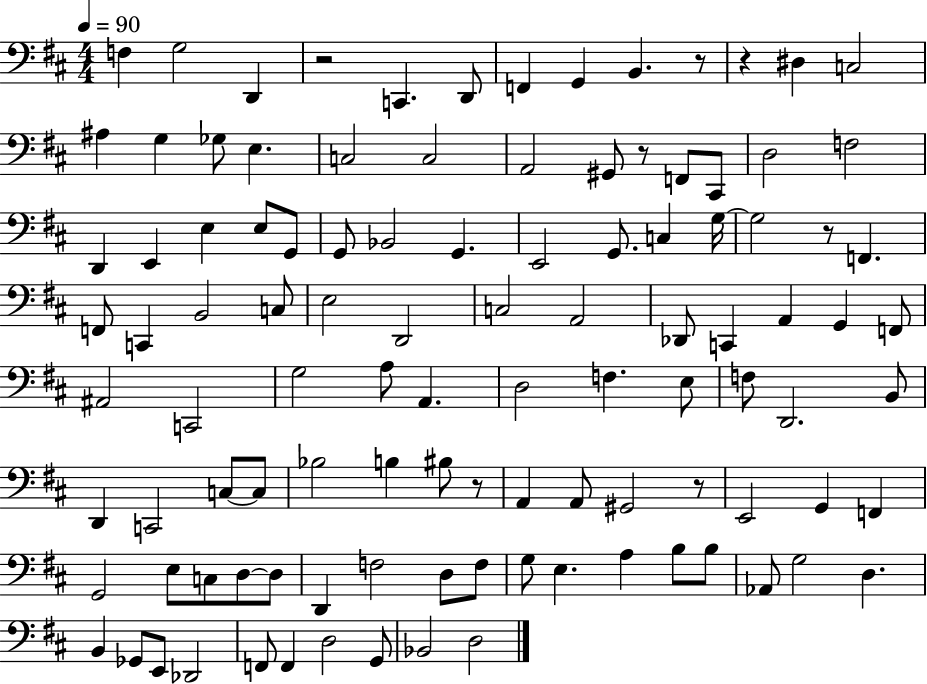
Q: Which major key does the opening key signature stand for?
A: D major